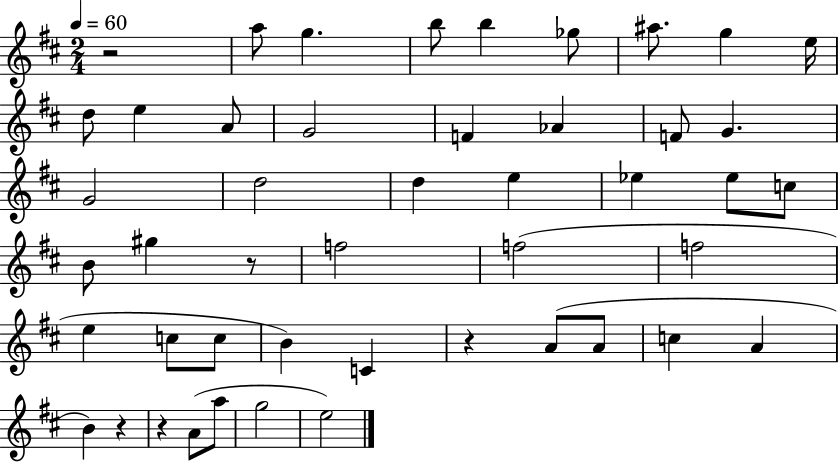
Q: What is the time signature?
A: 2/4